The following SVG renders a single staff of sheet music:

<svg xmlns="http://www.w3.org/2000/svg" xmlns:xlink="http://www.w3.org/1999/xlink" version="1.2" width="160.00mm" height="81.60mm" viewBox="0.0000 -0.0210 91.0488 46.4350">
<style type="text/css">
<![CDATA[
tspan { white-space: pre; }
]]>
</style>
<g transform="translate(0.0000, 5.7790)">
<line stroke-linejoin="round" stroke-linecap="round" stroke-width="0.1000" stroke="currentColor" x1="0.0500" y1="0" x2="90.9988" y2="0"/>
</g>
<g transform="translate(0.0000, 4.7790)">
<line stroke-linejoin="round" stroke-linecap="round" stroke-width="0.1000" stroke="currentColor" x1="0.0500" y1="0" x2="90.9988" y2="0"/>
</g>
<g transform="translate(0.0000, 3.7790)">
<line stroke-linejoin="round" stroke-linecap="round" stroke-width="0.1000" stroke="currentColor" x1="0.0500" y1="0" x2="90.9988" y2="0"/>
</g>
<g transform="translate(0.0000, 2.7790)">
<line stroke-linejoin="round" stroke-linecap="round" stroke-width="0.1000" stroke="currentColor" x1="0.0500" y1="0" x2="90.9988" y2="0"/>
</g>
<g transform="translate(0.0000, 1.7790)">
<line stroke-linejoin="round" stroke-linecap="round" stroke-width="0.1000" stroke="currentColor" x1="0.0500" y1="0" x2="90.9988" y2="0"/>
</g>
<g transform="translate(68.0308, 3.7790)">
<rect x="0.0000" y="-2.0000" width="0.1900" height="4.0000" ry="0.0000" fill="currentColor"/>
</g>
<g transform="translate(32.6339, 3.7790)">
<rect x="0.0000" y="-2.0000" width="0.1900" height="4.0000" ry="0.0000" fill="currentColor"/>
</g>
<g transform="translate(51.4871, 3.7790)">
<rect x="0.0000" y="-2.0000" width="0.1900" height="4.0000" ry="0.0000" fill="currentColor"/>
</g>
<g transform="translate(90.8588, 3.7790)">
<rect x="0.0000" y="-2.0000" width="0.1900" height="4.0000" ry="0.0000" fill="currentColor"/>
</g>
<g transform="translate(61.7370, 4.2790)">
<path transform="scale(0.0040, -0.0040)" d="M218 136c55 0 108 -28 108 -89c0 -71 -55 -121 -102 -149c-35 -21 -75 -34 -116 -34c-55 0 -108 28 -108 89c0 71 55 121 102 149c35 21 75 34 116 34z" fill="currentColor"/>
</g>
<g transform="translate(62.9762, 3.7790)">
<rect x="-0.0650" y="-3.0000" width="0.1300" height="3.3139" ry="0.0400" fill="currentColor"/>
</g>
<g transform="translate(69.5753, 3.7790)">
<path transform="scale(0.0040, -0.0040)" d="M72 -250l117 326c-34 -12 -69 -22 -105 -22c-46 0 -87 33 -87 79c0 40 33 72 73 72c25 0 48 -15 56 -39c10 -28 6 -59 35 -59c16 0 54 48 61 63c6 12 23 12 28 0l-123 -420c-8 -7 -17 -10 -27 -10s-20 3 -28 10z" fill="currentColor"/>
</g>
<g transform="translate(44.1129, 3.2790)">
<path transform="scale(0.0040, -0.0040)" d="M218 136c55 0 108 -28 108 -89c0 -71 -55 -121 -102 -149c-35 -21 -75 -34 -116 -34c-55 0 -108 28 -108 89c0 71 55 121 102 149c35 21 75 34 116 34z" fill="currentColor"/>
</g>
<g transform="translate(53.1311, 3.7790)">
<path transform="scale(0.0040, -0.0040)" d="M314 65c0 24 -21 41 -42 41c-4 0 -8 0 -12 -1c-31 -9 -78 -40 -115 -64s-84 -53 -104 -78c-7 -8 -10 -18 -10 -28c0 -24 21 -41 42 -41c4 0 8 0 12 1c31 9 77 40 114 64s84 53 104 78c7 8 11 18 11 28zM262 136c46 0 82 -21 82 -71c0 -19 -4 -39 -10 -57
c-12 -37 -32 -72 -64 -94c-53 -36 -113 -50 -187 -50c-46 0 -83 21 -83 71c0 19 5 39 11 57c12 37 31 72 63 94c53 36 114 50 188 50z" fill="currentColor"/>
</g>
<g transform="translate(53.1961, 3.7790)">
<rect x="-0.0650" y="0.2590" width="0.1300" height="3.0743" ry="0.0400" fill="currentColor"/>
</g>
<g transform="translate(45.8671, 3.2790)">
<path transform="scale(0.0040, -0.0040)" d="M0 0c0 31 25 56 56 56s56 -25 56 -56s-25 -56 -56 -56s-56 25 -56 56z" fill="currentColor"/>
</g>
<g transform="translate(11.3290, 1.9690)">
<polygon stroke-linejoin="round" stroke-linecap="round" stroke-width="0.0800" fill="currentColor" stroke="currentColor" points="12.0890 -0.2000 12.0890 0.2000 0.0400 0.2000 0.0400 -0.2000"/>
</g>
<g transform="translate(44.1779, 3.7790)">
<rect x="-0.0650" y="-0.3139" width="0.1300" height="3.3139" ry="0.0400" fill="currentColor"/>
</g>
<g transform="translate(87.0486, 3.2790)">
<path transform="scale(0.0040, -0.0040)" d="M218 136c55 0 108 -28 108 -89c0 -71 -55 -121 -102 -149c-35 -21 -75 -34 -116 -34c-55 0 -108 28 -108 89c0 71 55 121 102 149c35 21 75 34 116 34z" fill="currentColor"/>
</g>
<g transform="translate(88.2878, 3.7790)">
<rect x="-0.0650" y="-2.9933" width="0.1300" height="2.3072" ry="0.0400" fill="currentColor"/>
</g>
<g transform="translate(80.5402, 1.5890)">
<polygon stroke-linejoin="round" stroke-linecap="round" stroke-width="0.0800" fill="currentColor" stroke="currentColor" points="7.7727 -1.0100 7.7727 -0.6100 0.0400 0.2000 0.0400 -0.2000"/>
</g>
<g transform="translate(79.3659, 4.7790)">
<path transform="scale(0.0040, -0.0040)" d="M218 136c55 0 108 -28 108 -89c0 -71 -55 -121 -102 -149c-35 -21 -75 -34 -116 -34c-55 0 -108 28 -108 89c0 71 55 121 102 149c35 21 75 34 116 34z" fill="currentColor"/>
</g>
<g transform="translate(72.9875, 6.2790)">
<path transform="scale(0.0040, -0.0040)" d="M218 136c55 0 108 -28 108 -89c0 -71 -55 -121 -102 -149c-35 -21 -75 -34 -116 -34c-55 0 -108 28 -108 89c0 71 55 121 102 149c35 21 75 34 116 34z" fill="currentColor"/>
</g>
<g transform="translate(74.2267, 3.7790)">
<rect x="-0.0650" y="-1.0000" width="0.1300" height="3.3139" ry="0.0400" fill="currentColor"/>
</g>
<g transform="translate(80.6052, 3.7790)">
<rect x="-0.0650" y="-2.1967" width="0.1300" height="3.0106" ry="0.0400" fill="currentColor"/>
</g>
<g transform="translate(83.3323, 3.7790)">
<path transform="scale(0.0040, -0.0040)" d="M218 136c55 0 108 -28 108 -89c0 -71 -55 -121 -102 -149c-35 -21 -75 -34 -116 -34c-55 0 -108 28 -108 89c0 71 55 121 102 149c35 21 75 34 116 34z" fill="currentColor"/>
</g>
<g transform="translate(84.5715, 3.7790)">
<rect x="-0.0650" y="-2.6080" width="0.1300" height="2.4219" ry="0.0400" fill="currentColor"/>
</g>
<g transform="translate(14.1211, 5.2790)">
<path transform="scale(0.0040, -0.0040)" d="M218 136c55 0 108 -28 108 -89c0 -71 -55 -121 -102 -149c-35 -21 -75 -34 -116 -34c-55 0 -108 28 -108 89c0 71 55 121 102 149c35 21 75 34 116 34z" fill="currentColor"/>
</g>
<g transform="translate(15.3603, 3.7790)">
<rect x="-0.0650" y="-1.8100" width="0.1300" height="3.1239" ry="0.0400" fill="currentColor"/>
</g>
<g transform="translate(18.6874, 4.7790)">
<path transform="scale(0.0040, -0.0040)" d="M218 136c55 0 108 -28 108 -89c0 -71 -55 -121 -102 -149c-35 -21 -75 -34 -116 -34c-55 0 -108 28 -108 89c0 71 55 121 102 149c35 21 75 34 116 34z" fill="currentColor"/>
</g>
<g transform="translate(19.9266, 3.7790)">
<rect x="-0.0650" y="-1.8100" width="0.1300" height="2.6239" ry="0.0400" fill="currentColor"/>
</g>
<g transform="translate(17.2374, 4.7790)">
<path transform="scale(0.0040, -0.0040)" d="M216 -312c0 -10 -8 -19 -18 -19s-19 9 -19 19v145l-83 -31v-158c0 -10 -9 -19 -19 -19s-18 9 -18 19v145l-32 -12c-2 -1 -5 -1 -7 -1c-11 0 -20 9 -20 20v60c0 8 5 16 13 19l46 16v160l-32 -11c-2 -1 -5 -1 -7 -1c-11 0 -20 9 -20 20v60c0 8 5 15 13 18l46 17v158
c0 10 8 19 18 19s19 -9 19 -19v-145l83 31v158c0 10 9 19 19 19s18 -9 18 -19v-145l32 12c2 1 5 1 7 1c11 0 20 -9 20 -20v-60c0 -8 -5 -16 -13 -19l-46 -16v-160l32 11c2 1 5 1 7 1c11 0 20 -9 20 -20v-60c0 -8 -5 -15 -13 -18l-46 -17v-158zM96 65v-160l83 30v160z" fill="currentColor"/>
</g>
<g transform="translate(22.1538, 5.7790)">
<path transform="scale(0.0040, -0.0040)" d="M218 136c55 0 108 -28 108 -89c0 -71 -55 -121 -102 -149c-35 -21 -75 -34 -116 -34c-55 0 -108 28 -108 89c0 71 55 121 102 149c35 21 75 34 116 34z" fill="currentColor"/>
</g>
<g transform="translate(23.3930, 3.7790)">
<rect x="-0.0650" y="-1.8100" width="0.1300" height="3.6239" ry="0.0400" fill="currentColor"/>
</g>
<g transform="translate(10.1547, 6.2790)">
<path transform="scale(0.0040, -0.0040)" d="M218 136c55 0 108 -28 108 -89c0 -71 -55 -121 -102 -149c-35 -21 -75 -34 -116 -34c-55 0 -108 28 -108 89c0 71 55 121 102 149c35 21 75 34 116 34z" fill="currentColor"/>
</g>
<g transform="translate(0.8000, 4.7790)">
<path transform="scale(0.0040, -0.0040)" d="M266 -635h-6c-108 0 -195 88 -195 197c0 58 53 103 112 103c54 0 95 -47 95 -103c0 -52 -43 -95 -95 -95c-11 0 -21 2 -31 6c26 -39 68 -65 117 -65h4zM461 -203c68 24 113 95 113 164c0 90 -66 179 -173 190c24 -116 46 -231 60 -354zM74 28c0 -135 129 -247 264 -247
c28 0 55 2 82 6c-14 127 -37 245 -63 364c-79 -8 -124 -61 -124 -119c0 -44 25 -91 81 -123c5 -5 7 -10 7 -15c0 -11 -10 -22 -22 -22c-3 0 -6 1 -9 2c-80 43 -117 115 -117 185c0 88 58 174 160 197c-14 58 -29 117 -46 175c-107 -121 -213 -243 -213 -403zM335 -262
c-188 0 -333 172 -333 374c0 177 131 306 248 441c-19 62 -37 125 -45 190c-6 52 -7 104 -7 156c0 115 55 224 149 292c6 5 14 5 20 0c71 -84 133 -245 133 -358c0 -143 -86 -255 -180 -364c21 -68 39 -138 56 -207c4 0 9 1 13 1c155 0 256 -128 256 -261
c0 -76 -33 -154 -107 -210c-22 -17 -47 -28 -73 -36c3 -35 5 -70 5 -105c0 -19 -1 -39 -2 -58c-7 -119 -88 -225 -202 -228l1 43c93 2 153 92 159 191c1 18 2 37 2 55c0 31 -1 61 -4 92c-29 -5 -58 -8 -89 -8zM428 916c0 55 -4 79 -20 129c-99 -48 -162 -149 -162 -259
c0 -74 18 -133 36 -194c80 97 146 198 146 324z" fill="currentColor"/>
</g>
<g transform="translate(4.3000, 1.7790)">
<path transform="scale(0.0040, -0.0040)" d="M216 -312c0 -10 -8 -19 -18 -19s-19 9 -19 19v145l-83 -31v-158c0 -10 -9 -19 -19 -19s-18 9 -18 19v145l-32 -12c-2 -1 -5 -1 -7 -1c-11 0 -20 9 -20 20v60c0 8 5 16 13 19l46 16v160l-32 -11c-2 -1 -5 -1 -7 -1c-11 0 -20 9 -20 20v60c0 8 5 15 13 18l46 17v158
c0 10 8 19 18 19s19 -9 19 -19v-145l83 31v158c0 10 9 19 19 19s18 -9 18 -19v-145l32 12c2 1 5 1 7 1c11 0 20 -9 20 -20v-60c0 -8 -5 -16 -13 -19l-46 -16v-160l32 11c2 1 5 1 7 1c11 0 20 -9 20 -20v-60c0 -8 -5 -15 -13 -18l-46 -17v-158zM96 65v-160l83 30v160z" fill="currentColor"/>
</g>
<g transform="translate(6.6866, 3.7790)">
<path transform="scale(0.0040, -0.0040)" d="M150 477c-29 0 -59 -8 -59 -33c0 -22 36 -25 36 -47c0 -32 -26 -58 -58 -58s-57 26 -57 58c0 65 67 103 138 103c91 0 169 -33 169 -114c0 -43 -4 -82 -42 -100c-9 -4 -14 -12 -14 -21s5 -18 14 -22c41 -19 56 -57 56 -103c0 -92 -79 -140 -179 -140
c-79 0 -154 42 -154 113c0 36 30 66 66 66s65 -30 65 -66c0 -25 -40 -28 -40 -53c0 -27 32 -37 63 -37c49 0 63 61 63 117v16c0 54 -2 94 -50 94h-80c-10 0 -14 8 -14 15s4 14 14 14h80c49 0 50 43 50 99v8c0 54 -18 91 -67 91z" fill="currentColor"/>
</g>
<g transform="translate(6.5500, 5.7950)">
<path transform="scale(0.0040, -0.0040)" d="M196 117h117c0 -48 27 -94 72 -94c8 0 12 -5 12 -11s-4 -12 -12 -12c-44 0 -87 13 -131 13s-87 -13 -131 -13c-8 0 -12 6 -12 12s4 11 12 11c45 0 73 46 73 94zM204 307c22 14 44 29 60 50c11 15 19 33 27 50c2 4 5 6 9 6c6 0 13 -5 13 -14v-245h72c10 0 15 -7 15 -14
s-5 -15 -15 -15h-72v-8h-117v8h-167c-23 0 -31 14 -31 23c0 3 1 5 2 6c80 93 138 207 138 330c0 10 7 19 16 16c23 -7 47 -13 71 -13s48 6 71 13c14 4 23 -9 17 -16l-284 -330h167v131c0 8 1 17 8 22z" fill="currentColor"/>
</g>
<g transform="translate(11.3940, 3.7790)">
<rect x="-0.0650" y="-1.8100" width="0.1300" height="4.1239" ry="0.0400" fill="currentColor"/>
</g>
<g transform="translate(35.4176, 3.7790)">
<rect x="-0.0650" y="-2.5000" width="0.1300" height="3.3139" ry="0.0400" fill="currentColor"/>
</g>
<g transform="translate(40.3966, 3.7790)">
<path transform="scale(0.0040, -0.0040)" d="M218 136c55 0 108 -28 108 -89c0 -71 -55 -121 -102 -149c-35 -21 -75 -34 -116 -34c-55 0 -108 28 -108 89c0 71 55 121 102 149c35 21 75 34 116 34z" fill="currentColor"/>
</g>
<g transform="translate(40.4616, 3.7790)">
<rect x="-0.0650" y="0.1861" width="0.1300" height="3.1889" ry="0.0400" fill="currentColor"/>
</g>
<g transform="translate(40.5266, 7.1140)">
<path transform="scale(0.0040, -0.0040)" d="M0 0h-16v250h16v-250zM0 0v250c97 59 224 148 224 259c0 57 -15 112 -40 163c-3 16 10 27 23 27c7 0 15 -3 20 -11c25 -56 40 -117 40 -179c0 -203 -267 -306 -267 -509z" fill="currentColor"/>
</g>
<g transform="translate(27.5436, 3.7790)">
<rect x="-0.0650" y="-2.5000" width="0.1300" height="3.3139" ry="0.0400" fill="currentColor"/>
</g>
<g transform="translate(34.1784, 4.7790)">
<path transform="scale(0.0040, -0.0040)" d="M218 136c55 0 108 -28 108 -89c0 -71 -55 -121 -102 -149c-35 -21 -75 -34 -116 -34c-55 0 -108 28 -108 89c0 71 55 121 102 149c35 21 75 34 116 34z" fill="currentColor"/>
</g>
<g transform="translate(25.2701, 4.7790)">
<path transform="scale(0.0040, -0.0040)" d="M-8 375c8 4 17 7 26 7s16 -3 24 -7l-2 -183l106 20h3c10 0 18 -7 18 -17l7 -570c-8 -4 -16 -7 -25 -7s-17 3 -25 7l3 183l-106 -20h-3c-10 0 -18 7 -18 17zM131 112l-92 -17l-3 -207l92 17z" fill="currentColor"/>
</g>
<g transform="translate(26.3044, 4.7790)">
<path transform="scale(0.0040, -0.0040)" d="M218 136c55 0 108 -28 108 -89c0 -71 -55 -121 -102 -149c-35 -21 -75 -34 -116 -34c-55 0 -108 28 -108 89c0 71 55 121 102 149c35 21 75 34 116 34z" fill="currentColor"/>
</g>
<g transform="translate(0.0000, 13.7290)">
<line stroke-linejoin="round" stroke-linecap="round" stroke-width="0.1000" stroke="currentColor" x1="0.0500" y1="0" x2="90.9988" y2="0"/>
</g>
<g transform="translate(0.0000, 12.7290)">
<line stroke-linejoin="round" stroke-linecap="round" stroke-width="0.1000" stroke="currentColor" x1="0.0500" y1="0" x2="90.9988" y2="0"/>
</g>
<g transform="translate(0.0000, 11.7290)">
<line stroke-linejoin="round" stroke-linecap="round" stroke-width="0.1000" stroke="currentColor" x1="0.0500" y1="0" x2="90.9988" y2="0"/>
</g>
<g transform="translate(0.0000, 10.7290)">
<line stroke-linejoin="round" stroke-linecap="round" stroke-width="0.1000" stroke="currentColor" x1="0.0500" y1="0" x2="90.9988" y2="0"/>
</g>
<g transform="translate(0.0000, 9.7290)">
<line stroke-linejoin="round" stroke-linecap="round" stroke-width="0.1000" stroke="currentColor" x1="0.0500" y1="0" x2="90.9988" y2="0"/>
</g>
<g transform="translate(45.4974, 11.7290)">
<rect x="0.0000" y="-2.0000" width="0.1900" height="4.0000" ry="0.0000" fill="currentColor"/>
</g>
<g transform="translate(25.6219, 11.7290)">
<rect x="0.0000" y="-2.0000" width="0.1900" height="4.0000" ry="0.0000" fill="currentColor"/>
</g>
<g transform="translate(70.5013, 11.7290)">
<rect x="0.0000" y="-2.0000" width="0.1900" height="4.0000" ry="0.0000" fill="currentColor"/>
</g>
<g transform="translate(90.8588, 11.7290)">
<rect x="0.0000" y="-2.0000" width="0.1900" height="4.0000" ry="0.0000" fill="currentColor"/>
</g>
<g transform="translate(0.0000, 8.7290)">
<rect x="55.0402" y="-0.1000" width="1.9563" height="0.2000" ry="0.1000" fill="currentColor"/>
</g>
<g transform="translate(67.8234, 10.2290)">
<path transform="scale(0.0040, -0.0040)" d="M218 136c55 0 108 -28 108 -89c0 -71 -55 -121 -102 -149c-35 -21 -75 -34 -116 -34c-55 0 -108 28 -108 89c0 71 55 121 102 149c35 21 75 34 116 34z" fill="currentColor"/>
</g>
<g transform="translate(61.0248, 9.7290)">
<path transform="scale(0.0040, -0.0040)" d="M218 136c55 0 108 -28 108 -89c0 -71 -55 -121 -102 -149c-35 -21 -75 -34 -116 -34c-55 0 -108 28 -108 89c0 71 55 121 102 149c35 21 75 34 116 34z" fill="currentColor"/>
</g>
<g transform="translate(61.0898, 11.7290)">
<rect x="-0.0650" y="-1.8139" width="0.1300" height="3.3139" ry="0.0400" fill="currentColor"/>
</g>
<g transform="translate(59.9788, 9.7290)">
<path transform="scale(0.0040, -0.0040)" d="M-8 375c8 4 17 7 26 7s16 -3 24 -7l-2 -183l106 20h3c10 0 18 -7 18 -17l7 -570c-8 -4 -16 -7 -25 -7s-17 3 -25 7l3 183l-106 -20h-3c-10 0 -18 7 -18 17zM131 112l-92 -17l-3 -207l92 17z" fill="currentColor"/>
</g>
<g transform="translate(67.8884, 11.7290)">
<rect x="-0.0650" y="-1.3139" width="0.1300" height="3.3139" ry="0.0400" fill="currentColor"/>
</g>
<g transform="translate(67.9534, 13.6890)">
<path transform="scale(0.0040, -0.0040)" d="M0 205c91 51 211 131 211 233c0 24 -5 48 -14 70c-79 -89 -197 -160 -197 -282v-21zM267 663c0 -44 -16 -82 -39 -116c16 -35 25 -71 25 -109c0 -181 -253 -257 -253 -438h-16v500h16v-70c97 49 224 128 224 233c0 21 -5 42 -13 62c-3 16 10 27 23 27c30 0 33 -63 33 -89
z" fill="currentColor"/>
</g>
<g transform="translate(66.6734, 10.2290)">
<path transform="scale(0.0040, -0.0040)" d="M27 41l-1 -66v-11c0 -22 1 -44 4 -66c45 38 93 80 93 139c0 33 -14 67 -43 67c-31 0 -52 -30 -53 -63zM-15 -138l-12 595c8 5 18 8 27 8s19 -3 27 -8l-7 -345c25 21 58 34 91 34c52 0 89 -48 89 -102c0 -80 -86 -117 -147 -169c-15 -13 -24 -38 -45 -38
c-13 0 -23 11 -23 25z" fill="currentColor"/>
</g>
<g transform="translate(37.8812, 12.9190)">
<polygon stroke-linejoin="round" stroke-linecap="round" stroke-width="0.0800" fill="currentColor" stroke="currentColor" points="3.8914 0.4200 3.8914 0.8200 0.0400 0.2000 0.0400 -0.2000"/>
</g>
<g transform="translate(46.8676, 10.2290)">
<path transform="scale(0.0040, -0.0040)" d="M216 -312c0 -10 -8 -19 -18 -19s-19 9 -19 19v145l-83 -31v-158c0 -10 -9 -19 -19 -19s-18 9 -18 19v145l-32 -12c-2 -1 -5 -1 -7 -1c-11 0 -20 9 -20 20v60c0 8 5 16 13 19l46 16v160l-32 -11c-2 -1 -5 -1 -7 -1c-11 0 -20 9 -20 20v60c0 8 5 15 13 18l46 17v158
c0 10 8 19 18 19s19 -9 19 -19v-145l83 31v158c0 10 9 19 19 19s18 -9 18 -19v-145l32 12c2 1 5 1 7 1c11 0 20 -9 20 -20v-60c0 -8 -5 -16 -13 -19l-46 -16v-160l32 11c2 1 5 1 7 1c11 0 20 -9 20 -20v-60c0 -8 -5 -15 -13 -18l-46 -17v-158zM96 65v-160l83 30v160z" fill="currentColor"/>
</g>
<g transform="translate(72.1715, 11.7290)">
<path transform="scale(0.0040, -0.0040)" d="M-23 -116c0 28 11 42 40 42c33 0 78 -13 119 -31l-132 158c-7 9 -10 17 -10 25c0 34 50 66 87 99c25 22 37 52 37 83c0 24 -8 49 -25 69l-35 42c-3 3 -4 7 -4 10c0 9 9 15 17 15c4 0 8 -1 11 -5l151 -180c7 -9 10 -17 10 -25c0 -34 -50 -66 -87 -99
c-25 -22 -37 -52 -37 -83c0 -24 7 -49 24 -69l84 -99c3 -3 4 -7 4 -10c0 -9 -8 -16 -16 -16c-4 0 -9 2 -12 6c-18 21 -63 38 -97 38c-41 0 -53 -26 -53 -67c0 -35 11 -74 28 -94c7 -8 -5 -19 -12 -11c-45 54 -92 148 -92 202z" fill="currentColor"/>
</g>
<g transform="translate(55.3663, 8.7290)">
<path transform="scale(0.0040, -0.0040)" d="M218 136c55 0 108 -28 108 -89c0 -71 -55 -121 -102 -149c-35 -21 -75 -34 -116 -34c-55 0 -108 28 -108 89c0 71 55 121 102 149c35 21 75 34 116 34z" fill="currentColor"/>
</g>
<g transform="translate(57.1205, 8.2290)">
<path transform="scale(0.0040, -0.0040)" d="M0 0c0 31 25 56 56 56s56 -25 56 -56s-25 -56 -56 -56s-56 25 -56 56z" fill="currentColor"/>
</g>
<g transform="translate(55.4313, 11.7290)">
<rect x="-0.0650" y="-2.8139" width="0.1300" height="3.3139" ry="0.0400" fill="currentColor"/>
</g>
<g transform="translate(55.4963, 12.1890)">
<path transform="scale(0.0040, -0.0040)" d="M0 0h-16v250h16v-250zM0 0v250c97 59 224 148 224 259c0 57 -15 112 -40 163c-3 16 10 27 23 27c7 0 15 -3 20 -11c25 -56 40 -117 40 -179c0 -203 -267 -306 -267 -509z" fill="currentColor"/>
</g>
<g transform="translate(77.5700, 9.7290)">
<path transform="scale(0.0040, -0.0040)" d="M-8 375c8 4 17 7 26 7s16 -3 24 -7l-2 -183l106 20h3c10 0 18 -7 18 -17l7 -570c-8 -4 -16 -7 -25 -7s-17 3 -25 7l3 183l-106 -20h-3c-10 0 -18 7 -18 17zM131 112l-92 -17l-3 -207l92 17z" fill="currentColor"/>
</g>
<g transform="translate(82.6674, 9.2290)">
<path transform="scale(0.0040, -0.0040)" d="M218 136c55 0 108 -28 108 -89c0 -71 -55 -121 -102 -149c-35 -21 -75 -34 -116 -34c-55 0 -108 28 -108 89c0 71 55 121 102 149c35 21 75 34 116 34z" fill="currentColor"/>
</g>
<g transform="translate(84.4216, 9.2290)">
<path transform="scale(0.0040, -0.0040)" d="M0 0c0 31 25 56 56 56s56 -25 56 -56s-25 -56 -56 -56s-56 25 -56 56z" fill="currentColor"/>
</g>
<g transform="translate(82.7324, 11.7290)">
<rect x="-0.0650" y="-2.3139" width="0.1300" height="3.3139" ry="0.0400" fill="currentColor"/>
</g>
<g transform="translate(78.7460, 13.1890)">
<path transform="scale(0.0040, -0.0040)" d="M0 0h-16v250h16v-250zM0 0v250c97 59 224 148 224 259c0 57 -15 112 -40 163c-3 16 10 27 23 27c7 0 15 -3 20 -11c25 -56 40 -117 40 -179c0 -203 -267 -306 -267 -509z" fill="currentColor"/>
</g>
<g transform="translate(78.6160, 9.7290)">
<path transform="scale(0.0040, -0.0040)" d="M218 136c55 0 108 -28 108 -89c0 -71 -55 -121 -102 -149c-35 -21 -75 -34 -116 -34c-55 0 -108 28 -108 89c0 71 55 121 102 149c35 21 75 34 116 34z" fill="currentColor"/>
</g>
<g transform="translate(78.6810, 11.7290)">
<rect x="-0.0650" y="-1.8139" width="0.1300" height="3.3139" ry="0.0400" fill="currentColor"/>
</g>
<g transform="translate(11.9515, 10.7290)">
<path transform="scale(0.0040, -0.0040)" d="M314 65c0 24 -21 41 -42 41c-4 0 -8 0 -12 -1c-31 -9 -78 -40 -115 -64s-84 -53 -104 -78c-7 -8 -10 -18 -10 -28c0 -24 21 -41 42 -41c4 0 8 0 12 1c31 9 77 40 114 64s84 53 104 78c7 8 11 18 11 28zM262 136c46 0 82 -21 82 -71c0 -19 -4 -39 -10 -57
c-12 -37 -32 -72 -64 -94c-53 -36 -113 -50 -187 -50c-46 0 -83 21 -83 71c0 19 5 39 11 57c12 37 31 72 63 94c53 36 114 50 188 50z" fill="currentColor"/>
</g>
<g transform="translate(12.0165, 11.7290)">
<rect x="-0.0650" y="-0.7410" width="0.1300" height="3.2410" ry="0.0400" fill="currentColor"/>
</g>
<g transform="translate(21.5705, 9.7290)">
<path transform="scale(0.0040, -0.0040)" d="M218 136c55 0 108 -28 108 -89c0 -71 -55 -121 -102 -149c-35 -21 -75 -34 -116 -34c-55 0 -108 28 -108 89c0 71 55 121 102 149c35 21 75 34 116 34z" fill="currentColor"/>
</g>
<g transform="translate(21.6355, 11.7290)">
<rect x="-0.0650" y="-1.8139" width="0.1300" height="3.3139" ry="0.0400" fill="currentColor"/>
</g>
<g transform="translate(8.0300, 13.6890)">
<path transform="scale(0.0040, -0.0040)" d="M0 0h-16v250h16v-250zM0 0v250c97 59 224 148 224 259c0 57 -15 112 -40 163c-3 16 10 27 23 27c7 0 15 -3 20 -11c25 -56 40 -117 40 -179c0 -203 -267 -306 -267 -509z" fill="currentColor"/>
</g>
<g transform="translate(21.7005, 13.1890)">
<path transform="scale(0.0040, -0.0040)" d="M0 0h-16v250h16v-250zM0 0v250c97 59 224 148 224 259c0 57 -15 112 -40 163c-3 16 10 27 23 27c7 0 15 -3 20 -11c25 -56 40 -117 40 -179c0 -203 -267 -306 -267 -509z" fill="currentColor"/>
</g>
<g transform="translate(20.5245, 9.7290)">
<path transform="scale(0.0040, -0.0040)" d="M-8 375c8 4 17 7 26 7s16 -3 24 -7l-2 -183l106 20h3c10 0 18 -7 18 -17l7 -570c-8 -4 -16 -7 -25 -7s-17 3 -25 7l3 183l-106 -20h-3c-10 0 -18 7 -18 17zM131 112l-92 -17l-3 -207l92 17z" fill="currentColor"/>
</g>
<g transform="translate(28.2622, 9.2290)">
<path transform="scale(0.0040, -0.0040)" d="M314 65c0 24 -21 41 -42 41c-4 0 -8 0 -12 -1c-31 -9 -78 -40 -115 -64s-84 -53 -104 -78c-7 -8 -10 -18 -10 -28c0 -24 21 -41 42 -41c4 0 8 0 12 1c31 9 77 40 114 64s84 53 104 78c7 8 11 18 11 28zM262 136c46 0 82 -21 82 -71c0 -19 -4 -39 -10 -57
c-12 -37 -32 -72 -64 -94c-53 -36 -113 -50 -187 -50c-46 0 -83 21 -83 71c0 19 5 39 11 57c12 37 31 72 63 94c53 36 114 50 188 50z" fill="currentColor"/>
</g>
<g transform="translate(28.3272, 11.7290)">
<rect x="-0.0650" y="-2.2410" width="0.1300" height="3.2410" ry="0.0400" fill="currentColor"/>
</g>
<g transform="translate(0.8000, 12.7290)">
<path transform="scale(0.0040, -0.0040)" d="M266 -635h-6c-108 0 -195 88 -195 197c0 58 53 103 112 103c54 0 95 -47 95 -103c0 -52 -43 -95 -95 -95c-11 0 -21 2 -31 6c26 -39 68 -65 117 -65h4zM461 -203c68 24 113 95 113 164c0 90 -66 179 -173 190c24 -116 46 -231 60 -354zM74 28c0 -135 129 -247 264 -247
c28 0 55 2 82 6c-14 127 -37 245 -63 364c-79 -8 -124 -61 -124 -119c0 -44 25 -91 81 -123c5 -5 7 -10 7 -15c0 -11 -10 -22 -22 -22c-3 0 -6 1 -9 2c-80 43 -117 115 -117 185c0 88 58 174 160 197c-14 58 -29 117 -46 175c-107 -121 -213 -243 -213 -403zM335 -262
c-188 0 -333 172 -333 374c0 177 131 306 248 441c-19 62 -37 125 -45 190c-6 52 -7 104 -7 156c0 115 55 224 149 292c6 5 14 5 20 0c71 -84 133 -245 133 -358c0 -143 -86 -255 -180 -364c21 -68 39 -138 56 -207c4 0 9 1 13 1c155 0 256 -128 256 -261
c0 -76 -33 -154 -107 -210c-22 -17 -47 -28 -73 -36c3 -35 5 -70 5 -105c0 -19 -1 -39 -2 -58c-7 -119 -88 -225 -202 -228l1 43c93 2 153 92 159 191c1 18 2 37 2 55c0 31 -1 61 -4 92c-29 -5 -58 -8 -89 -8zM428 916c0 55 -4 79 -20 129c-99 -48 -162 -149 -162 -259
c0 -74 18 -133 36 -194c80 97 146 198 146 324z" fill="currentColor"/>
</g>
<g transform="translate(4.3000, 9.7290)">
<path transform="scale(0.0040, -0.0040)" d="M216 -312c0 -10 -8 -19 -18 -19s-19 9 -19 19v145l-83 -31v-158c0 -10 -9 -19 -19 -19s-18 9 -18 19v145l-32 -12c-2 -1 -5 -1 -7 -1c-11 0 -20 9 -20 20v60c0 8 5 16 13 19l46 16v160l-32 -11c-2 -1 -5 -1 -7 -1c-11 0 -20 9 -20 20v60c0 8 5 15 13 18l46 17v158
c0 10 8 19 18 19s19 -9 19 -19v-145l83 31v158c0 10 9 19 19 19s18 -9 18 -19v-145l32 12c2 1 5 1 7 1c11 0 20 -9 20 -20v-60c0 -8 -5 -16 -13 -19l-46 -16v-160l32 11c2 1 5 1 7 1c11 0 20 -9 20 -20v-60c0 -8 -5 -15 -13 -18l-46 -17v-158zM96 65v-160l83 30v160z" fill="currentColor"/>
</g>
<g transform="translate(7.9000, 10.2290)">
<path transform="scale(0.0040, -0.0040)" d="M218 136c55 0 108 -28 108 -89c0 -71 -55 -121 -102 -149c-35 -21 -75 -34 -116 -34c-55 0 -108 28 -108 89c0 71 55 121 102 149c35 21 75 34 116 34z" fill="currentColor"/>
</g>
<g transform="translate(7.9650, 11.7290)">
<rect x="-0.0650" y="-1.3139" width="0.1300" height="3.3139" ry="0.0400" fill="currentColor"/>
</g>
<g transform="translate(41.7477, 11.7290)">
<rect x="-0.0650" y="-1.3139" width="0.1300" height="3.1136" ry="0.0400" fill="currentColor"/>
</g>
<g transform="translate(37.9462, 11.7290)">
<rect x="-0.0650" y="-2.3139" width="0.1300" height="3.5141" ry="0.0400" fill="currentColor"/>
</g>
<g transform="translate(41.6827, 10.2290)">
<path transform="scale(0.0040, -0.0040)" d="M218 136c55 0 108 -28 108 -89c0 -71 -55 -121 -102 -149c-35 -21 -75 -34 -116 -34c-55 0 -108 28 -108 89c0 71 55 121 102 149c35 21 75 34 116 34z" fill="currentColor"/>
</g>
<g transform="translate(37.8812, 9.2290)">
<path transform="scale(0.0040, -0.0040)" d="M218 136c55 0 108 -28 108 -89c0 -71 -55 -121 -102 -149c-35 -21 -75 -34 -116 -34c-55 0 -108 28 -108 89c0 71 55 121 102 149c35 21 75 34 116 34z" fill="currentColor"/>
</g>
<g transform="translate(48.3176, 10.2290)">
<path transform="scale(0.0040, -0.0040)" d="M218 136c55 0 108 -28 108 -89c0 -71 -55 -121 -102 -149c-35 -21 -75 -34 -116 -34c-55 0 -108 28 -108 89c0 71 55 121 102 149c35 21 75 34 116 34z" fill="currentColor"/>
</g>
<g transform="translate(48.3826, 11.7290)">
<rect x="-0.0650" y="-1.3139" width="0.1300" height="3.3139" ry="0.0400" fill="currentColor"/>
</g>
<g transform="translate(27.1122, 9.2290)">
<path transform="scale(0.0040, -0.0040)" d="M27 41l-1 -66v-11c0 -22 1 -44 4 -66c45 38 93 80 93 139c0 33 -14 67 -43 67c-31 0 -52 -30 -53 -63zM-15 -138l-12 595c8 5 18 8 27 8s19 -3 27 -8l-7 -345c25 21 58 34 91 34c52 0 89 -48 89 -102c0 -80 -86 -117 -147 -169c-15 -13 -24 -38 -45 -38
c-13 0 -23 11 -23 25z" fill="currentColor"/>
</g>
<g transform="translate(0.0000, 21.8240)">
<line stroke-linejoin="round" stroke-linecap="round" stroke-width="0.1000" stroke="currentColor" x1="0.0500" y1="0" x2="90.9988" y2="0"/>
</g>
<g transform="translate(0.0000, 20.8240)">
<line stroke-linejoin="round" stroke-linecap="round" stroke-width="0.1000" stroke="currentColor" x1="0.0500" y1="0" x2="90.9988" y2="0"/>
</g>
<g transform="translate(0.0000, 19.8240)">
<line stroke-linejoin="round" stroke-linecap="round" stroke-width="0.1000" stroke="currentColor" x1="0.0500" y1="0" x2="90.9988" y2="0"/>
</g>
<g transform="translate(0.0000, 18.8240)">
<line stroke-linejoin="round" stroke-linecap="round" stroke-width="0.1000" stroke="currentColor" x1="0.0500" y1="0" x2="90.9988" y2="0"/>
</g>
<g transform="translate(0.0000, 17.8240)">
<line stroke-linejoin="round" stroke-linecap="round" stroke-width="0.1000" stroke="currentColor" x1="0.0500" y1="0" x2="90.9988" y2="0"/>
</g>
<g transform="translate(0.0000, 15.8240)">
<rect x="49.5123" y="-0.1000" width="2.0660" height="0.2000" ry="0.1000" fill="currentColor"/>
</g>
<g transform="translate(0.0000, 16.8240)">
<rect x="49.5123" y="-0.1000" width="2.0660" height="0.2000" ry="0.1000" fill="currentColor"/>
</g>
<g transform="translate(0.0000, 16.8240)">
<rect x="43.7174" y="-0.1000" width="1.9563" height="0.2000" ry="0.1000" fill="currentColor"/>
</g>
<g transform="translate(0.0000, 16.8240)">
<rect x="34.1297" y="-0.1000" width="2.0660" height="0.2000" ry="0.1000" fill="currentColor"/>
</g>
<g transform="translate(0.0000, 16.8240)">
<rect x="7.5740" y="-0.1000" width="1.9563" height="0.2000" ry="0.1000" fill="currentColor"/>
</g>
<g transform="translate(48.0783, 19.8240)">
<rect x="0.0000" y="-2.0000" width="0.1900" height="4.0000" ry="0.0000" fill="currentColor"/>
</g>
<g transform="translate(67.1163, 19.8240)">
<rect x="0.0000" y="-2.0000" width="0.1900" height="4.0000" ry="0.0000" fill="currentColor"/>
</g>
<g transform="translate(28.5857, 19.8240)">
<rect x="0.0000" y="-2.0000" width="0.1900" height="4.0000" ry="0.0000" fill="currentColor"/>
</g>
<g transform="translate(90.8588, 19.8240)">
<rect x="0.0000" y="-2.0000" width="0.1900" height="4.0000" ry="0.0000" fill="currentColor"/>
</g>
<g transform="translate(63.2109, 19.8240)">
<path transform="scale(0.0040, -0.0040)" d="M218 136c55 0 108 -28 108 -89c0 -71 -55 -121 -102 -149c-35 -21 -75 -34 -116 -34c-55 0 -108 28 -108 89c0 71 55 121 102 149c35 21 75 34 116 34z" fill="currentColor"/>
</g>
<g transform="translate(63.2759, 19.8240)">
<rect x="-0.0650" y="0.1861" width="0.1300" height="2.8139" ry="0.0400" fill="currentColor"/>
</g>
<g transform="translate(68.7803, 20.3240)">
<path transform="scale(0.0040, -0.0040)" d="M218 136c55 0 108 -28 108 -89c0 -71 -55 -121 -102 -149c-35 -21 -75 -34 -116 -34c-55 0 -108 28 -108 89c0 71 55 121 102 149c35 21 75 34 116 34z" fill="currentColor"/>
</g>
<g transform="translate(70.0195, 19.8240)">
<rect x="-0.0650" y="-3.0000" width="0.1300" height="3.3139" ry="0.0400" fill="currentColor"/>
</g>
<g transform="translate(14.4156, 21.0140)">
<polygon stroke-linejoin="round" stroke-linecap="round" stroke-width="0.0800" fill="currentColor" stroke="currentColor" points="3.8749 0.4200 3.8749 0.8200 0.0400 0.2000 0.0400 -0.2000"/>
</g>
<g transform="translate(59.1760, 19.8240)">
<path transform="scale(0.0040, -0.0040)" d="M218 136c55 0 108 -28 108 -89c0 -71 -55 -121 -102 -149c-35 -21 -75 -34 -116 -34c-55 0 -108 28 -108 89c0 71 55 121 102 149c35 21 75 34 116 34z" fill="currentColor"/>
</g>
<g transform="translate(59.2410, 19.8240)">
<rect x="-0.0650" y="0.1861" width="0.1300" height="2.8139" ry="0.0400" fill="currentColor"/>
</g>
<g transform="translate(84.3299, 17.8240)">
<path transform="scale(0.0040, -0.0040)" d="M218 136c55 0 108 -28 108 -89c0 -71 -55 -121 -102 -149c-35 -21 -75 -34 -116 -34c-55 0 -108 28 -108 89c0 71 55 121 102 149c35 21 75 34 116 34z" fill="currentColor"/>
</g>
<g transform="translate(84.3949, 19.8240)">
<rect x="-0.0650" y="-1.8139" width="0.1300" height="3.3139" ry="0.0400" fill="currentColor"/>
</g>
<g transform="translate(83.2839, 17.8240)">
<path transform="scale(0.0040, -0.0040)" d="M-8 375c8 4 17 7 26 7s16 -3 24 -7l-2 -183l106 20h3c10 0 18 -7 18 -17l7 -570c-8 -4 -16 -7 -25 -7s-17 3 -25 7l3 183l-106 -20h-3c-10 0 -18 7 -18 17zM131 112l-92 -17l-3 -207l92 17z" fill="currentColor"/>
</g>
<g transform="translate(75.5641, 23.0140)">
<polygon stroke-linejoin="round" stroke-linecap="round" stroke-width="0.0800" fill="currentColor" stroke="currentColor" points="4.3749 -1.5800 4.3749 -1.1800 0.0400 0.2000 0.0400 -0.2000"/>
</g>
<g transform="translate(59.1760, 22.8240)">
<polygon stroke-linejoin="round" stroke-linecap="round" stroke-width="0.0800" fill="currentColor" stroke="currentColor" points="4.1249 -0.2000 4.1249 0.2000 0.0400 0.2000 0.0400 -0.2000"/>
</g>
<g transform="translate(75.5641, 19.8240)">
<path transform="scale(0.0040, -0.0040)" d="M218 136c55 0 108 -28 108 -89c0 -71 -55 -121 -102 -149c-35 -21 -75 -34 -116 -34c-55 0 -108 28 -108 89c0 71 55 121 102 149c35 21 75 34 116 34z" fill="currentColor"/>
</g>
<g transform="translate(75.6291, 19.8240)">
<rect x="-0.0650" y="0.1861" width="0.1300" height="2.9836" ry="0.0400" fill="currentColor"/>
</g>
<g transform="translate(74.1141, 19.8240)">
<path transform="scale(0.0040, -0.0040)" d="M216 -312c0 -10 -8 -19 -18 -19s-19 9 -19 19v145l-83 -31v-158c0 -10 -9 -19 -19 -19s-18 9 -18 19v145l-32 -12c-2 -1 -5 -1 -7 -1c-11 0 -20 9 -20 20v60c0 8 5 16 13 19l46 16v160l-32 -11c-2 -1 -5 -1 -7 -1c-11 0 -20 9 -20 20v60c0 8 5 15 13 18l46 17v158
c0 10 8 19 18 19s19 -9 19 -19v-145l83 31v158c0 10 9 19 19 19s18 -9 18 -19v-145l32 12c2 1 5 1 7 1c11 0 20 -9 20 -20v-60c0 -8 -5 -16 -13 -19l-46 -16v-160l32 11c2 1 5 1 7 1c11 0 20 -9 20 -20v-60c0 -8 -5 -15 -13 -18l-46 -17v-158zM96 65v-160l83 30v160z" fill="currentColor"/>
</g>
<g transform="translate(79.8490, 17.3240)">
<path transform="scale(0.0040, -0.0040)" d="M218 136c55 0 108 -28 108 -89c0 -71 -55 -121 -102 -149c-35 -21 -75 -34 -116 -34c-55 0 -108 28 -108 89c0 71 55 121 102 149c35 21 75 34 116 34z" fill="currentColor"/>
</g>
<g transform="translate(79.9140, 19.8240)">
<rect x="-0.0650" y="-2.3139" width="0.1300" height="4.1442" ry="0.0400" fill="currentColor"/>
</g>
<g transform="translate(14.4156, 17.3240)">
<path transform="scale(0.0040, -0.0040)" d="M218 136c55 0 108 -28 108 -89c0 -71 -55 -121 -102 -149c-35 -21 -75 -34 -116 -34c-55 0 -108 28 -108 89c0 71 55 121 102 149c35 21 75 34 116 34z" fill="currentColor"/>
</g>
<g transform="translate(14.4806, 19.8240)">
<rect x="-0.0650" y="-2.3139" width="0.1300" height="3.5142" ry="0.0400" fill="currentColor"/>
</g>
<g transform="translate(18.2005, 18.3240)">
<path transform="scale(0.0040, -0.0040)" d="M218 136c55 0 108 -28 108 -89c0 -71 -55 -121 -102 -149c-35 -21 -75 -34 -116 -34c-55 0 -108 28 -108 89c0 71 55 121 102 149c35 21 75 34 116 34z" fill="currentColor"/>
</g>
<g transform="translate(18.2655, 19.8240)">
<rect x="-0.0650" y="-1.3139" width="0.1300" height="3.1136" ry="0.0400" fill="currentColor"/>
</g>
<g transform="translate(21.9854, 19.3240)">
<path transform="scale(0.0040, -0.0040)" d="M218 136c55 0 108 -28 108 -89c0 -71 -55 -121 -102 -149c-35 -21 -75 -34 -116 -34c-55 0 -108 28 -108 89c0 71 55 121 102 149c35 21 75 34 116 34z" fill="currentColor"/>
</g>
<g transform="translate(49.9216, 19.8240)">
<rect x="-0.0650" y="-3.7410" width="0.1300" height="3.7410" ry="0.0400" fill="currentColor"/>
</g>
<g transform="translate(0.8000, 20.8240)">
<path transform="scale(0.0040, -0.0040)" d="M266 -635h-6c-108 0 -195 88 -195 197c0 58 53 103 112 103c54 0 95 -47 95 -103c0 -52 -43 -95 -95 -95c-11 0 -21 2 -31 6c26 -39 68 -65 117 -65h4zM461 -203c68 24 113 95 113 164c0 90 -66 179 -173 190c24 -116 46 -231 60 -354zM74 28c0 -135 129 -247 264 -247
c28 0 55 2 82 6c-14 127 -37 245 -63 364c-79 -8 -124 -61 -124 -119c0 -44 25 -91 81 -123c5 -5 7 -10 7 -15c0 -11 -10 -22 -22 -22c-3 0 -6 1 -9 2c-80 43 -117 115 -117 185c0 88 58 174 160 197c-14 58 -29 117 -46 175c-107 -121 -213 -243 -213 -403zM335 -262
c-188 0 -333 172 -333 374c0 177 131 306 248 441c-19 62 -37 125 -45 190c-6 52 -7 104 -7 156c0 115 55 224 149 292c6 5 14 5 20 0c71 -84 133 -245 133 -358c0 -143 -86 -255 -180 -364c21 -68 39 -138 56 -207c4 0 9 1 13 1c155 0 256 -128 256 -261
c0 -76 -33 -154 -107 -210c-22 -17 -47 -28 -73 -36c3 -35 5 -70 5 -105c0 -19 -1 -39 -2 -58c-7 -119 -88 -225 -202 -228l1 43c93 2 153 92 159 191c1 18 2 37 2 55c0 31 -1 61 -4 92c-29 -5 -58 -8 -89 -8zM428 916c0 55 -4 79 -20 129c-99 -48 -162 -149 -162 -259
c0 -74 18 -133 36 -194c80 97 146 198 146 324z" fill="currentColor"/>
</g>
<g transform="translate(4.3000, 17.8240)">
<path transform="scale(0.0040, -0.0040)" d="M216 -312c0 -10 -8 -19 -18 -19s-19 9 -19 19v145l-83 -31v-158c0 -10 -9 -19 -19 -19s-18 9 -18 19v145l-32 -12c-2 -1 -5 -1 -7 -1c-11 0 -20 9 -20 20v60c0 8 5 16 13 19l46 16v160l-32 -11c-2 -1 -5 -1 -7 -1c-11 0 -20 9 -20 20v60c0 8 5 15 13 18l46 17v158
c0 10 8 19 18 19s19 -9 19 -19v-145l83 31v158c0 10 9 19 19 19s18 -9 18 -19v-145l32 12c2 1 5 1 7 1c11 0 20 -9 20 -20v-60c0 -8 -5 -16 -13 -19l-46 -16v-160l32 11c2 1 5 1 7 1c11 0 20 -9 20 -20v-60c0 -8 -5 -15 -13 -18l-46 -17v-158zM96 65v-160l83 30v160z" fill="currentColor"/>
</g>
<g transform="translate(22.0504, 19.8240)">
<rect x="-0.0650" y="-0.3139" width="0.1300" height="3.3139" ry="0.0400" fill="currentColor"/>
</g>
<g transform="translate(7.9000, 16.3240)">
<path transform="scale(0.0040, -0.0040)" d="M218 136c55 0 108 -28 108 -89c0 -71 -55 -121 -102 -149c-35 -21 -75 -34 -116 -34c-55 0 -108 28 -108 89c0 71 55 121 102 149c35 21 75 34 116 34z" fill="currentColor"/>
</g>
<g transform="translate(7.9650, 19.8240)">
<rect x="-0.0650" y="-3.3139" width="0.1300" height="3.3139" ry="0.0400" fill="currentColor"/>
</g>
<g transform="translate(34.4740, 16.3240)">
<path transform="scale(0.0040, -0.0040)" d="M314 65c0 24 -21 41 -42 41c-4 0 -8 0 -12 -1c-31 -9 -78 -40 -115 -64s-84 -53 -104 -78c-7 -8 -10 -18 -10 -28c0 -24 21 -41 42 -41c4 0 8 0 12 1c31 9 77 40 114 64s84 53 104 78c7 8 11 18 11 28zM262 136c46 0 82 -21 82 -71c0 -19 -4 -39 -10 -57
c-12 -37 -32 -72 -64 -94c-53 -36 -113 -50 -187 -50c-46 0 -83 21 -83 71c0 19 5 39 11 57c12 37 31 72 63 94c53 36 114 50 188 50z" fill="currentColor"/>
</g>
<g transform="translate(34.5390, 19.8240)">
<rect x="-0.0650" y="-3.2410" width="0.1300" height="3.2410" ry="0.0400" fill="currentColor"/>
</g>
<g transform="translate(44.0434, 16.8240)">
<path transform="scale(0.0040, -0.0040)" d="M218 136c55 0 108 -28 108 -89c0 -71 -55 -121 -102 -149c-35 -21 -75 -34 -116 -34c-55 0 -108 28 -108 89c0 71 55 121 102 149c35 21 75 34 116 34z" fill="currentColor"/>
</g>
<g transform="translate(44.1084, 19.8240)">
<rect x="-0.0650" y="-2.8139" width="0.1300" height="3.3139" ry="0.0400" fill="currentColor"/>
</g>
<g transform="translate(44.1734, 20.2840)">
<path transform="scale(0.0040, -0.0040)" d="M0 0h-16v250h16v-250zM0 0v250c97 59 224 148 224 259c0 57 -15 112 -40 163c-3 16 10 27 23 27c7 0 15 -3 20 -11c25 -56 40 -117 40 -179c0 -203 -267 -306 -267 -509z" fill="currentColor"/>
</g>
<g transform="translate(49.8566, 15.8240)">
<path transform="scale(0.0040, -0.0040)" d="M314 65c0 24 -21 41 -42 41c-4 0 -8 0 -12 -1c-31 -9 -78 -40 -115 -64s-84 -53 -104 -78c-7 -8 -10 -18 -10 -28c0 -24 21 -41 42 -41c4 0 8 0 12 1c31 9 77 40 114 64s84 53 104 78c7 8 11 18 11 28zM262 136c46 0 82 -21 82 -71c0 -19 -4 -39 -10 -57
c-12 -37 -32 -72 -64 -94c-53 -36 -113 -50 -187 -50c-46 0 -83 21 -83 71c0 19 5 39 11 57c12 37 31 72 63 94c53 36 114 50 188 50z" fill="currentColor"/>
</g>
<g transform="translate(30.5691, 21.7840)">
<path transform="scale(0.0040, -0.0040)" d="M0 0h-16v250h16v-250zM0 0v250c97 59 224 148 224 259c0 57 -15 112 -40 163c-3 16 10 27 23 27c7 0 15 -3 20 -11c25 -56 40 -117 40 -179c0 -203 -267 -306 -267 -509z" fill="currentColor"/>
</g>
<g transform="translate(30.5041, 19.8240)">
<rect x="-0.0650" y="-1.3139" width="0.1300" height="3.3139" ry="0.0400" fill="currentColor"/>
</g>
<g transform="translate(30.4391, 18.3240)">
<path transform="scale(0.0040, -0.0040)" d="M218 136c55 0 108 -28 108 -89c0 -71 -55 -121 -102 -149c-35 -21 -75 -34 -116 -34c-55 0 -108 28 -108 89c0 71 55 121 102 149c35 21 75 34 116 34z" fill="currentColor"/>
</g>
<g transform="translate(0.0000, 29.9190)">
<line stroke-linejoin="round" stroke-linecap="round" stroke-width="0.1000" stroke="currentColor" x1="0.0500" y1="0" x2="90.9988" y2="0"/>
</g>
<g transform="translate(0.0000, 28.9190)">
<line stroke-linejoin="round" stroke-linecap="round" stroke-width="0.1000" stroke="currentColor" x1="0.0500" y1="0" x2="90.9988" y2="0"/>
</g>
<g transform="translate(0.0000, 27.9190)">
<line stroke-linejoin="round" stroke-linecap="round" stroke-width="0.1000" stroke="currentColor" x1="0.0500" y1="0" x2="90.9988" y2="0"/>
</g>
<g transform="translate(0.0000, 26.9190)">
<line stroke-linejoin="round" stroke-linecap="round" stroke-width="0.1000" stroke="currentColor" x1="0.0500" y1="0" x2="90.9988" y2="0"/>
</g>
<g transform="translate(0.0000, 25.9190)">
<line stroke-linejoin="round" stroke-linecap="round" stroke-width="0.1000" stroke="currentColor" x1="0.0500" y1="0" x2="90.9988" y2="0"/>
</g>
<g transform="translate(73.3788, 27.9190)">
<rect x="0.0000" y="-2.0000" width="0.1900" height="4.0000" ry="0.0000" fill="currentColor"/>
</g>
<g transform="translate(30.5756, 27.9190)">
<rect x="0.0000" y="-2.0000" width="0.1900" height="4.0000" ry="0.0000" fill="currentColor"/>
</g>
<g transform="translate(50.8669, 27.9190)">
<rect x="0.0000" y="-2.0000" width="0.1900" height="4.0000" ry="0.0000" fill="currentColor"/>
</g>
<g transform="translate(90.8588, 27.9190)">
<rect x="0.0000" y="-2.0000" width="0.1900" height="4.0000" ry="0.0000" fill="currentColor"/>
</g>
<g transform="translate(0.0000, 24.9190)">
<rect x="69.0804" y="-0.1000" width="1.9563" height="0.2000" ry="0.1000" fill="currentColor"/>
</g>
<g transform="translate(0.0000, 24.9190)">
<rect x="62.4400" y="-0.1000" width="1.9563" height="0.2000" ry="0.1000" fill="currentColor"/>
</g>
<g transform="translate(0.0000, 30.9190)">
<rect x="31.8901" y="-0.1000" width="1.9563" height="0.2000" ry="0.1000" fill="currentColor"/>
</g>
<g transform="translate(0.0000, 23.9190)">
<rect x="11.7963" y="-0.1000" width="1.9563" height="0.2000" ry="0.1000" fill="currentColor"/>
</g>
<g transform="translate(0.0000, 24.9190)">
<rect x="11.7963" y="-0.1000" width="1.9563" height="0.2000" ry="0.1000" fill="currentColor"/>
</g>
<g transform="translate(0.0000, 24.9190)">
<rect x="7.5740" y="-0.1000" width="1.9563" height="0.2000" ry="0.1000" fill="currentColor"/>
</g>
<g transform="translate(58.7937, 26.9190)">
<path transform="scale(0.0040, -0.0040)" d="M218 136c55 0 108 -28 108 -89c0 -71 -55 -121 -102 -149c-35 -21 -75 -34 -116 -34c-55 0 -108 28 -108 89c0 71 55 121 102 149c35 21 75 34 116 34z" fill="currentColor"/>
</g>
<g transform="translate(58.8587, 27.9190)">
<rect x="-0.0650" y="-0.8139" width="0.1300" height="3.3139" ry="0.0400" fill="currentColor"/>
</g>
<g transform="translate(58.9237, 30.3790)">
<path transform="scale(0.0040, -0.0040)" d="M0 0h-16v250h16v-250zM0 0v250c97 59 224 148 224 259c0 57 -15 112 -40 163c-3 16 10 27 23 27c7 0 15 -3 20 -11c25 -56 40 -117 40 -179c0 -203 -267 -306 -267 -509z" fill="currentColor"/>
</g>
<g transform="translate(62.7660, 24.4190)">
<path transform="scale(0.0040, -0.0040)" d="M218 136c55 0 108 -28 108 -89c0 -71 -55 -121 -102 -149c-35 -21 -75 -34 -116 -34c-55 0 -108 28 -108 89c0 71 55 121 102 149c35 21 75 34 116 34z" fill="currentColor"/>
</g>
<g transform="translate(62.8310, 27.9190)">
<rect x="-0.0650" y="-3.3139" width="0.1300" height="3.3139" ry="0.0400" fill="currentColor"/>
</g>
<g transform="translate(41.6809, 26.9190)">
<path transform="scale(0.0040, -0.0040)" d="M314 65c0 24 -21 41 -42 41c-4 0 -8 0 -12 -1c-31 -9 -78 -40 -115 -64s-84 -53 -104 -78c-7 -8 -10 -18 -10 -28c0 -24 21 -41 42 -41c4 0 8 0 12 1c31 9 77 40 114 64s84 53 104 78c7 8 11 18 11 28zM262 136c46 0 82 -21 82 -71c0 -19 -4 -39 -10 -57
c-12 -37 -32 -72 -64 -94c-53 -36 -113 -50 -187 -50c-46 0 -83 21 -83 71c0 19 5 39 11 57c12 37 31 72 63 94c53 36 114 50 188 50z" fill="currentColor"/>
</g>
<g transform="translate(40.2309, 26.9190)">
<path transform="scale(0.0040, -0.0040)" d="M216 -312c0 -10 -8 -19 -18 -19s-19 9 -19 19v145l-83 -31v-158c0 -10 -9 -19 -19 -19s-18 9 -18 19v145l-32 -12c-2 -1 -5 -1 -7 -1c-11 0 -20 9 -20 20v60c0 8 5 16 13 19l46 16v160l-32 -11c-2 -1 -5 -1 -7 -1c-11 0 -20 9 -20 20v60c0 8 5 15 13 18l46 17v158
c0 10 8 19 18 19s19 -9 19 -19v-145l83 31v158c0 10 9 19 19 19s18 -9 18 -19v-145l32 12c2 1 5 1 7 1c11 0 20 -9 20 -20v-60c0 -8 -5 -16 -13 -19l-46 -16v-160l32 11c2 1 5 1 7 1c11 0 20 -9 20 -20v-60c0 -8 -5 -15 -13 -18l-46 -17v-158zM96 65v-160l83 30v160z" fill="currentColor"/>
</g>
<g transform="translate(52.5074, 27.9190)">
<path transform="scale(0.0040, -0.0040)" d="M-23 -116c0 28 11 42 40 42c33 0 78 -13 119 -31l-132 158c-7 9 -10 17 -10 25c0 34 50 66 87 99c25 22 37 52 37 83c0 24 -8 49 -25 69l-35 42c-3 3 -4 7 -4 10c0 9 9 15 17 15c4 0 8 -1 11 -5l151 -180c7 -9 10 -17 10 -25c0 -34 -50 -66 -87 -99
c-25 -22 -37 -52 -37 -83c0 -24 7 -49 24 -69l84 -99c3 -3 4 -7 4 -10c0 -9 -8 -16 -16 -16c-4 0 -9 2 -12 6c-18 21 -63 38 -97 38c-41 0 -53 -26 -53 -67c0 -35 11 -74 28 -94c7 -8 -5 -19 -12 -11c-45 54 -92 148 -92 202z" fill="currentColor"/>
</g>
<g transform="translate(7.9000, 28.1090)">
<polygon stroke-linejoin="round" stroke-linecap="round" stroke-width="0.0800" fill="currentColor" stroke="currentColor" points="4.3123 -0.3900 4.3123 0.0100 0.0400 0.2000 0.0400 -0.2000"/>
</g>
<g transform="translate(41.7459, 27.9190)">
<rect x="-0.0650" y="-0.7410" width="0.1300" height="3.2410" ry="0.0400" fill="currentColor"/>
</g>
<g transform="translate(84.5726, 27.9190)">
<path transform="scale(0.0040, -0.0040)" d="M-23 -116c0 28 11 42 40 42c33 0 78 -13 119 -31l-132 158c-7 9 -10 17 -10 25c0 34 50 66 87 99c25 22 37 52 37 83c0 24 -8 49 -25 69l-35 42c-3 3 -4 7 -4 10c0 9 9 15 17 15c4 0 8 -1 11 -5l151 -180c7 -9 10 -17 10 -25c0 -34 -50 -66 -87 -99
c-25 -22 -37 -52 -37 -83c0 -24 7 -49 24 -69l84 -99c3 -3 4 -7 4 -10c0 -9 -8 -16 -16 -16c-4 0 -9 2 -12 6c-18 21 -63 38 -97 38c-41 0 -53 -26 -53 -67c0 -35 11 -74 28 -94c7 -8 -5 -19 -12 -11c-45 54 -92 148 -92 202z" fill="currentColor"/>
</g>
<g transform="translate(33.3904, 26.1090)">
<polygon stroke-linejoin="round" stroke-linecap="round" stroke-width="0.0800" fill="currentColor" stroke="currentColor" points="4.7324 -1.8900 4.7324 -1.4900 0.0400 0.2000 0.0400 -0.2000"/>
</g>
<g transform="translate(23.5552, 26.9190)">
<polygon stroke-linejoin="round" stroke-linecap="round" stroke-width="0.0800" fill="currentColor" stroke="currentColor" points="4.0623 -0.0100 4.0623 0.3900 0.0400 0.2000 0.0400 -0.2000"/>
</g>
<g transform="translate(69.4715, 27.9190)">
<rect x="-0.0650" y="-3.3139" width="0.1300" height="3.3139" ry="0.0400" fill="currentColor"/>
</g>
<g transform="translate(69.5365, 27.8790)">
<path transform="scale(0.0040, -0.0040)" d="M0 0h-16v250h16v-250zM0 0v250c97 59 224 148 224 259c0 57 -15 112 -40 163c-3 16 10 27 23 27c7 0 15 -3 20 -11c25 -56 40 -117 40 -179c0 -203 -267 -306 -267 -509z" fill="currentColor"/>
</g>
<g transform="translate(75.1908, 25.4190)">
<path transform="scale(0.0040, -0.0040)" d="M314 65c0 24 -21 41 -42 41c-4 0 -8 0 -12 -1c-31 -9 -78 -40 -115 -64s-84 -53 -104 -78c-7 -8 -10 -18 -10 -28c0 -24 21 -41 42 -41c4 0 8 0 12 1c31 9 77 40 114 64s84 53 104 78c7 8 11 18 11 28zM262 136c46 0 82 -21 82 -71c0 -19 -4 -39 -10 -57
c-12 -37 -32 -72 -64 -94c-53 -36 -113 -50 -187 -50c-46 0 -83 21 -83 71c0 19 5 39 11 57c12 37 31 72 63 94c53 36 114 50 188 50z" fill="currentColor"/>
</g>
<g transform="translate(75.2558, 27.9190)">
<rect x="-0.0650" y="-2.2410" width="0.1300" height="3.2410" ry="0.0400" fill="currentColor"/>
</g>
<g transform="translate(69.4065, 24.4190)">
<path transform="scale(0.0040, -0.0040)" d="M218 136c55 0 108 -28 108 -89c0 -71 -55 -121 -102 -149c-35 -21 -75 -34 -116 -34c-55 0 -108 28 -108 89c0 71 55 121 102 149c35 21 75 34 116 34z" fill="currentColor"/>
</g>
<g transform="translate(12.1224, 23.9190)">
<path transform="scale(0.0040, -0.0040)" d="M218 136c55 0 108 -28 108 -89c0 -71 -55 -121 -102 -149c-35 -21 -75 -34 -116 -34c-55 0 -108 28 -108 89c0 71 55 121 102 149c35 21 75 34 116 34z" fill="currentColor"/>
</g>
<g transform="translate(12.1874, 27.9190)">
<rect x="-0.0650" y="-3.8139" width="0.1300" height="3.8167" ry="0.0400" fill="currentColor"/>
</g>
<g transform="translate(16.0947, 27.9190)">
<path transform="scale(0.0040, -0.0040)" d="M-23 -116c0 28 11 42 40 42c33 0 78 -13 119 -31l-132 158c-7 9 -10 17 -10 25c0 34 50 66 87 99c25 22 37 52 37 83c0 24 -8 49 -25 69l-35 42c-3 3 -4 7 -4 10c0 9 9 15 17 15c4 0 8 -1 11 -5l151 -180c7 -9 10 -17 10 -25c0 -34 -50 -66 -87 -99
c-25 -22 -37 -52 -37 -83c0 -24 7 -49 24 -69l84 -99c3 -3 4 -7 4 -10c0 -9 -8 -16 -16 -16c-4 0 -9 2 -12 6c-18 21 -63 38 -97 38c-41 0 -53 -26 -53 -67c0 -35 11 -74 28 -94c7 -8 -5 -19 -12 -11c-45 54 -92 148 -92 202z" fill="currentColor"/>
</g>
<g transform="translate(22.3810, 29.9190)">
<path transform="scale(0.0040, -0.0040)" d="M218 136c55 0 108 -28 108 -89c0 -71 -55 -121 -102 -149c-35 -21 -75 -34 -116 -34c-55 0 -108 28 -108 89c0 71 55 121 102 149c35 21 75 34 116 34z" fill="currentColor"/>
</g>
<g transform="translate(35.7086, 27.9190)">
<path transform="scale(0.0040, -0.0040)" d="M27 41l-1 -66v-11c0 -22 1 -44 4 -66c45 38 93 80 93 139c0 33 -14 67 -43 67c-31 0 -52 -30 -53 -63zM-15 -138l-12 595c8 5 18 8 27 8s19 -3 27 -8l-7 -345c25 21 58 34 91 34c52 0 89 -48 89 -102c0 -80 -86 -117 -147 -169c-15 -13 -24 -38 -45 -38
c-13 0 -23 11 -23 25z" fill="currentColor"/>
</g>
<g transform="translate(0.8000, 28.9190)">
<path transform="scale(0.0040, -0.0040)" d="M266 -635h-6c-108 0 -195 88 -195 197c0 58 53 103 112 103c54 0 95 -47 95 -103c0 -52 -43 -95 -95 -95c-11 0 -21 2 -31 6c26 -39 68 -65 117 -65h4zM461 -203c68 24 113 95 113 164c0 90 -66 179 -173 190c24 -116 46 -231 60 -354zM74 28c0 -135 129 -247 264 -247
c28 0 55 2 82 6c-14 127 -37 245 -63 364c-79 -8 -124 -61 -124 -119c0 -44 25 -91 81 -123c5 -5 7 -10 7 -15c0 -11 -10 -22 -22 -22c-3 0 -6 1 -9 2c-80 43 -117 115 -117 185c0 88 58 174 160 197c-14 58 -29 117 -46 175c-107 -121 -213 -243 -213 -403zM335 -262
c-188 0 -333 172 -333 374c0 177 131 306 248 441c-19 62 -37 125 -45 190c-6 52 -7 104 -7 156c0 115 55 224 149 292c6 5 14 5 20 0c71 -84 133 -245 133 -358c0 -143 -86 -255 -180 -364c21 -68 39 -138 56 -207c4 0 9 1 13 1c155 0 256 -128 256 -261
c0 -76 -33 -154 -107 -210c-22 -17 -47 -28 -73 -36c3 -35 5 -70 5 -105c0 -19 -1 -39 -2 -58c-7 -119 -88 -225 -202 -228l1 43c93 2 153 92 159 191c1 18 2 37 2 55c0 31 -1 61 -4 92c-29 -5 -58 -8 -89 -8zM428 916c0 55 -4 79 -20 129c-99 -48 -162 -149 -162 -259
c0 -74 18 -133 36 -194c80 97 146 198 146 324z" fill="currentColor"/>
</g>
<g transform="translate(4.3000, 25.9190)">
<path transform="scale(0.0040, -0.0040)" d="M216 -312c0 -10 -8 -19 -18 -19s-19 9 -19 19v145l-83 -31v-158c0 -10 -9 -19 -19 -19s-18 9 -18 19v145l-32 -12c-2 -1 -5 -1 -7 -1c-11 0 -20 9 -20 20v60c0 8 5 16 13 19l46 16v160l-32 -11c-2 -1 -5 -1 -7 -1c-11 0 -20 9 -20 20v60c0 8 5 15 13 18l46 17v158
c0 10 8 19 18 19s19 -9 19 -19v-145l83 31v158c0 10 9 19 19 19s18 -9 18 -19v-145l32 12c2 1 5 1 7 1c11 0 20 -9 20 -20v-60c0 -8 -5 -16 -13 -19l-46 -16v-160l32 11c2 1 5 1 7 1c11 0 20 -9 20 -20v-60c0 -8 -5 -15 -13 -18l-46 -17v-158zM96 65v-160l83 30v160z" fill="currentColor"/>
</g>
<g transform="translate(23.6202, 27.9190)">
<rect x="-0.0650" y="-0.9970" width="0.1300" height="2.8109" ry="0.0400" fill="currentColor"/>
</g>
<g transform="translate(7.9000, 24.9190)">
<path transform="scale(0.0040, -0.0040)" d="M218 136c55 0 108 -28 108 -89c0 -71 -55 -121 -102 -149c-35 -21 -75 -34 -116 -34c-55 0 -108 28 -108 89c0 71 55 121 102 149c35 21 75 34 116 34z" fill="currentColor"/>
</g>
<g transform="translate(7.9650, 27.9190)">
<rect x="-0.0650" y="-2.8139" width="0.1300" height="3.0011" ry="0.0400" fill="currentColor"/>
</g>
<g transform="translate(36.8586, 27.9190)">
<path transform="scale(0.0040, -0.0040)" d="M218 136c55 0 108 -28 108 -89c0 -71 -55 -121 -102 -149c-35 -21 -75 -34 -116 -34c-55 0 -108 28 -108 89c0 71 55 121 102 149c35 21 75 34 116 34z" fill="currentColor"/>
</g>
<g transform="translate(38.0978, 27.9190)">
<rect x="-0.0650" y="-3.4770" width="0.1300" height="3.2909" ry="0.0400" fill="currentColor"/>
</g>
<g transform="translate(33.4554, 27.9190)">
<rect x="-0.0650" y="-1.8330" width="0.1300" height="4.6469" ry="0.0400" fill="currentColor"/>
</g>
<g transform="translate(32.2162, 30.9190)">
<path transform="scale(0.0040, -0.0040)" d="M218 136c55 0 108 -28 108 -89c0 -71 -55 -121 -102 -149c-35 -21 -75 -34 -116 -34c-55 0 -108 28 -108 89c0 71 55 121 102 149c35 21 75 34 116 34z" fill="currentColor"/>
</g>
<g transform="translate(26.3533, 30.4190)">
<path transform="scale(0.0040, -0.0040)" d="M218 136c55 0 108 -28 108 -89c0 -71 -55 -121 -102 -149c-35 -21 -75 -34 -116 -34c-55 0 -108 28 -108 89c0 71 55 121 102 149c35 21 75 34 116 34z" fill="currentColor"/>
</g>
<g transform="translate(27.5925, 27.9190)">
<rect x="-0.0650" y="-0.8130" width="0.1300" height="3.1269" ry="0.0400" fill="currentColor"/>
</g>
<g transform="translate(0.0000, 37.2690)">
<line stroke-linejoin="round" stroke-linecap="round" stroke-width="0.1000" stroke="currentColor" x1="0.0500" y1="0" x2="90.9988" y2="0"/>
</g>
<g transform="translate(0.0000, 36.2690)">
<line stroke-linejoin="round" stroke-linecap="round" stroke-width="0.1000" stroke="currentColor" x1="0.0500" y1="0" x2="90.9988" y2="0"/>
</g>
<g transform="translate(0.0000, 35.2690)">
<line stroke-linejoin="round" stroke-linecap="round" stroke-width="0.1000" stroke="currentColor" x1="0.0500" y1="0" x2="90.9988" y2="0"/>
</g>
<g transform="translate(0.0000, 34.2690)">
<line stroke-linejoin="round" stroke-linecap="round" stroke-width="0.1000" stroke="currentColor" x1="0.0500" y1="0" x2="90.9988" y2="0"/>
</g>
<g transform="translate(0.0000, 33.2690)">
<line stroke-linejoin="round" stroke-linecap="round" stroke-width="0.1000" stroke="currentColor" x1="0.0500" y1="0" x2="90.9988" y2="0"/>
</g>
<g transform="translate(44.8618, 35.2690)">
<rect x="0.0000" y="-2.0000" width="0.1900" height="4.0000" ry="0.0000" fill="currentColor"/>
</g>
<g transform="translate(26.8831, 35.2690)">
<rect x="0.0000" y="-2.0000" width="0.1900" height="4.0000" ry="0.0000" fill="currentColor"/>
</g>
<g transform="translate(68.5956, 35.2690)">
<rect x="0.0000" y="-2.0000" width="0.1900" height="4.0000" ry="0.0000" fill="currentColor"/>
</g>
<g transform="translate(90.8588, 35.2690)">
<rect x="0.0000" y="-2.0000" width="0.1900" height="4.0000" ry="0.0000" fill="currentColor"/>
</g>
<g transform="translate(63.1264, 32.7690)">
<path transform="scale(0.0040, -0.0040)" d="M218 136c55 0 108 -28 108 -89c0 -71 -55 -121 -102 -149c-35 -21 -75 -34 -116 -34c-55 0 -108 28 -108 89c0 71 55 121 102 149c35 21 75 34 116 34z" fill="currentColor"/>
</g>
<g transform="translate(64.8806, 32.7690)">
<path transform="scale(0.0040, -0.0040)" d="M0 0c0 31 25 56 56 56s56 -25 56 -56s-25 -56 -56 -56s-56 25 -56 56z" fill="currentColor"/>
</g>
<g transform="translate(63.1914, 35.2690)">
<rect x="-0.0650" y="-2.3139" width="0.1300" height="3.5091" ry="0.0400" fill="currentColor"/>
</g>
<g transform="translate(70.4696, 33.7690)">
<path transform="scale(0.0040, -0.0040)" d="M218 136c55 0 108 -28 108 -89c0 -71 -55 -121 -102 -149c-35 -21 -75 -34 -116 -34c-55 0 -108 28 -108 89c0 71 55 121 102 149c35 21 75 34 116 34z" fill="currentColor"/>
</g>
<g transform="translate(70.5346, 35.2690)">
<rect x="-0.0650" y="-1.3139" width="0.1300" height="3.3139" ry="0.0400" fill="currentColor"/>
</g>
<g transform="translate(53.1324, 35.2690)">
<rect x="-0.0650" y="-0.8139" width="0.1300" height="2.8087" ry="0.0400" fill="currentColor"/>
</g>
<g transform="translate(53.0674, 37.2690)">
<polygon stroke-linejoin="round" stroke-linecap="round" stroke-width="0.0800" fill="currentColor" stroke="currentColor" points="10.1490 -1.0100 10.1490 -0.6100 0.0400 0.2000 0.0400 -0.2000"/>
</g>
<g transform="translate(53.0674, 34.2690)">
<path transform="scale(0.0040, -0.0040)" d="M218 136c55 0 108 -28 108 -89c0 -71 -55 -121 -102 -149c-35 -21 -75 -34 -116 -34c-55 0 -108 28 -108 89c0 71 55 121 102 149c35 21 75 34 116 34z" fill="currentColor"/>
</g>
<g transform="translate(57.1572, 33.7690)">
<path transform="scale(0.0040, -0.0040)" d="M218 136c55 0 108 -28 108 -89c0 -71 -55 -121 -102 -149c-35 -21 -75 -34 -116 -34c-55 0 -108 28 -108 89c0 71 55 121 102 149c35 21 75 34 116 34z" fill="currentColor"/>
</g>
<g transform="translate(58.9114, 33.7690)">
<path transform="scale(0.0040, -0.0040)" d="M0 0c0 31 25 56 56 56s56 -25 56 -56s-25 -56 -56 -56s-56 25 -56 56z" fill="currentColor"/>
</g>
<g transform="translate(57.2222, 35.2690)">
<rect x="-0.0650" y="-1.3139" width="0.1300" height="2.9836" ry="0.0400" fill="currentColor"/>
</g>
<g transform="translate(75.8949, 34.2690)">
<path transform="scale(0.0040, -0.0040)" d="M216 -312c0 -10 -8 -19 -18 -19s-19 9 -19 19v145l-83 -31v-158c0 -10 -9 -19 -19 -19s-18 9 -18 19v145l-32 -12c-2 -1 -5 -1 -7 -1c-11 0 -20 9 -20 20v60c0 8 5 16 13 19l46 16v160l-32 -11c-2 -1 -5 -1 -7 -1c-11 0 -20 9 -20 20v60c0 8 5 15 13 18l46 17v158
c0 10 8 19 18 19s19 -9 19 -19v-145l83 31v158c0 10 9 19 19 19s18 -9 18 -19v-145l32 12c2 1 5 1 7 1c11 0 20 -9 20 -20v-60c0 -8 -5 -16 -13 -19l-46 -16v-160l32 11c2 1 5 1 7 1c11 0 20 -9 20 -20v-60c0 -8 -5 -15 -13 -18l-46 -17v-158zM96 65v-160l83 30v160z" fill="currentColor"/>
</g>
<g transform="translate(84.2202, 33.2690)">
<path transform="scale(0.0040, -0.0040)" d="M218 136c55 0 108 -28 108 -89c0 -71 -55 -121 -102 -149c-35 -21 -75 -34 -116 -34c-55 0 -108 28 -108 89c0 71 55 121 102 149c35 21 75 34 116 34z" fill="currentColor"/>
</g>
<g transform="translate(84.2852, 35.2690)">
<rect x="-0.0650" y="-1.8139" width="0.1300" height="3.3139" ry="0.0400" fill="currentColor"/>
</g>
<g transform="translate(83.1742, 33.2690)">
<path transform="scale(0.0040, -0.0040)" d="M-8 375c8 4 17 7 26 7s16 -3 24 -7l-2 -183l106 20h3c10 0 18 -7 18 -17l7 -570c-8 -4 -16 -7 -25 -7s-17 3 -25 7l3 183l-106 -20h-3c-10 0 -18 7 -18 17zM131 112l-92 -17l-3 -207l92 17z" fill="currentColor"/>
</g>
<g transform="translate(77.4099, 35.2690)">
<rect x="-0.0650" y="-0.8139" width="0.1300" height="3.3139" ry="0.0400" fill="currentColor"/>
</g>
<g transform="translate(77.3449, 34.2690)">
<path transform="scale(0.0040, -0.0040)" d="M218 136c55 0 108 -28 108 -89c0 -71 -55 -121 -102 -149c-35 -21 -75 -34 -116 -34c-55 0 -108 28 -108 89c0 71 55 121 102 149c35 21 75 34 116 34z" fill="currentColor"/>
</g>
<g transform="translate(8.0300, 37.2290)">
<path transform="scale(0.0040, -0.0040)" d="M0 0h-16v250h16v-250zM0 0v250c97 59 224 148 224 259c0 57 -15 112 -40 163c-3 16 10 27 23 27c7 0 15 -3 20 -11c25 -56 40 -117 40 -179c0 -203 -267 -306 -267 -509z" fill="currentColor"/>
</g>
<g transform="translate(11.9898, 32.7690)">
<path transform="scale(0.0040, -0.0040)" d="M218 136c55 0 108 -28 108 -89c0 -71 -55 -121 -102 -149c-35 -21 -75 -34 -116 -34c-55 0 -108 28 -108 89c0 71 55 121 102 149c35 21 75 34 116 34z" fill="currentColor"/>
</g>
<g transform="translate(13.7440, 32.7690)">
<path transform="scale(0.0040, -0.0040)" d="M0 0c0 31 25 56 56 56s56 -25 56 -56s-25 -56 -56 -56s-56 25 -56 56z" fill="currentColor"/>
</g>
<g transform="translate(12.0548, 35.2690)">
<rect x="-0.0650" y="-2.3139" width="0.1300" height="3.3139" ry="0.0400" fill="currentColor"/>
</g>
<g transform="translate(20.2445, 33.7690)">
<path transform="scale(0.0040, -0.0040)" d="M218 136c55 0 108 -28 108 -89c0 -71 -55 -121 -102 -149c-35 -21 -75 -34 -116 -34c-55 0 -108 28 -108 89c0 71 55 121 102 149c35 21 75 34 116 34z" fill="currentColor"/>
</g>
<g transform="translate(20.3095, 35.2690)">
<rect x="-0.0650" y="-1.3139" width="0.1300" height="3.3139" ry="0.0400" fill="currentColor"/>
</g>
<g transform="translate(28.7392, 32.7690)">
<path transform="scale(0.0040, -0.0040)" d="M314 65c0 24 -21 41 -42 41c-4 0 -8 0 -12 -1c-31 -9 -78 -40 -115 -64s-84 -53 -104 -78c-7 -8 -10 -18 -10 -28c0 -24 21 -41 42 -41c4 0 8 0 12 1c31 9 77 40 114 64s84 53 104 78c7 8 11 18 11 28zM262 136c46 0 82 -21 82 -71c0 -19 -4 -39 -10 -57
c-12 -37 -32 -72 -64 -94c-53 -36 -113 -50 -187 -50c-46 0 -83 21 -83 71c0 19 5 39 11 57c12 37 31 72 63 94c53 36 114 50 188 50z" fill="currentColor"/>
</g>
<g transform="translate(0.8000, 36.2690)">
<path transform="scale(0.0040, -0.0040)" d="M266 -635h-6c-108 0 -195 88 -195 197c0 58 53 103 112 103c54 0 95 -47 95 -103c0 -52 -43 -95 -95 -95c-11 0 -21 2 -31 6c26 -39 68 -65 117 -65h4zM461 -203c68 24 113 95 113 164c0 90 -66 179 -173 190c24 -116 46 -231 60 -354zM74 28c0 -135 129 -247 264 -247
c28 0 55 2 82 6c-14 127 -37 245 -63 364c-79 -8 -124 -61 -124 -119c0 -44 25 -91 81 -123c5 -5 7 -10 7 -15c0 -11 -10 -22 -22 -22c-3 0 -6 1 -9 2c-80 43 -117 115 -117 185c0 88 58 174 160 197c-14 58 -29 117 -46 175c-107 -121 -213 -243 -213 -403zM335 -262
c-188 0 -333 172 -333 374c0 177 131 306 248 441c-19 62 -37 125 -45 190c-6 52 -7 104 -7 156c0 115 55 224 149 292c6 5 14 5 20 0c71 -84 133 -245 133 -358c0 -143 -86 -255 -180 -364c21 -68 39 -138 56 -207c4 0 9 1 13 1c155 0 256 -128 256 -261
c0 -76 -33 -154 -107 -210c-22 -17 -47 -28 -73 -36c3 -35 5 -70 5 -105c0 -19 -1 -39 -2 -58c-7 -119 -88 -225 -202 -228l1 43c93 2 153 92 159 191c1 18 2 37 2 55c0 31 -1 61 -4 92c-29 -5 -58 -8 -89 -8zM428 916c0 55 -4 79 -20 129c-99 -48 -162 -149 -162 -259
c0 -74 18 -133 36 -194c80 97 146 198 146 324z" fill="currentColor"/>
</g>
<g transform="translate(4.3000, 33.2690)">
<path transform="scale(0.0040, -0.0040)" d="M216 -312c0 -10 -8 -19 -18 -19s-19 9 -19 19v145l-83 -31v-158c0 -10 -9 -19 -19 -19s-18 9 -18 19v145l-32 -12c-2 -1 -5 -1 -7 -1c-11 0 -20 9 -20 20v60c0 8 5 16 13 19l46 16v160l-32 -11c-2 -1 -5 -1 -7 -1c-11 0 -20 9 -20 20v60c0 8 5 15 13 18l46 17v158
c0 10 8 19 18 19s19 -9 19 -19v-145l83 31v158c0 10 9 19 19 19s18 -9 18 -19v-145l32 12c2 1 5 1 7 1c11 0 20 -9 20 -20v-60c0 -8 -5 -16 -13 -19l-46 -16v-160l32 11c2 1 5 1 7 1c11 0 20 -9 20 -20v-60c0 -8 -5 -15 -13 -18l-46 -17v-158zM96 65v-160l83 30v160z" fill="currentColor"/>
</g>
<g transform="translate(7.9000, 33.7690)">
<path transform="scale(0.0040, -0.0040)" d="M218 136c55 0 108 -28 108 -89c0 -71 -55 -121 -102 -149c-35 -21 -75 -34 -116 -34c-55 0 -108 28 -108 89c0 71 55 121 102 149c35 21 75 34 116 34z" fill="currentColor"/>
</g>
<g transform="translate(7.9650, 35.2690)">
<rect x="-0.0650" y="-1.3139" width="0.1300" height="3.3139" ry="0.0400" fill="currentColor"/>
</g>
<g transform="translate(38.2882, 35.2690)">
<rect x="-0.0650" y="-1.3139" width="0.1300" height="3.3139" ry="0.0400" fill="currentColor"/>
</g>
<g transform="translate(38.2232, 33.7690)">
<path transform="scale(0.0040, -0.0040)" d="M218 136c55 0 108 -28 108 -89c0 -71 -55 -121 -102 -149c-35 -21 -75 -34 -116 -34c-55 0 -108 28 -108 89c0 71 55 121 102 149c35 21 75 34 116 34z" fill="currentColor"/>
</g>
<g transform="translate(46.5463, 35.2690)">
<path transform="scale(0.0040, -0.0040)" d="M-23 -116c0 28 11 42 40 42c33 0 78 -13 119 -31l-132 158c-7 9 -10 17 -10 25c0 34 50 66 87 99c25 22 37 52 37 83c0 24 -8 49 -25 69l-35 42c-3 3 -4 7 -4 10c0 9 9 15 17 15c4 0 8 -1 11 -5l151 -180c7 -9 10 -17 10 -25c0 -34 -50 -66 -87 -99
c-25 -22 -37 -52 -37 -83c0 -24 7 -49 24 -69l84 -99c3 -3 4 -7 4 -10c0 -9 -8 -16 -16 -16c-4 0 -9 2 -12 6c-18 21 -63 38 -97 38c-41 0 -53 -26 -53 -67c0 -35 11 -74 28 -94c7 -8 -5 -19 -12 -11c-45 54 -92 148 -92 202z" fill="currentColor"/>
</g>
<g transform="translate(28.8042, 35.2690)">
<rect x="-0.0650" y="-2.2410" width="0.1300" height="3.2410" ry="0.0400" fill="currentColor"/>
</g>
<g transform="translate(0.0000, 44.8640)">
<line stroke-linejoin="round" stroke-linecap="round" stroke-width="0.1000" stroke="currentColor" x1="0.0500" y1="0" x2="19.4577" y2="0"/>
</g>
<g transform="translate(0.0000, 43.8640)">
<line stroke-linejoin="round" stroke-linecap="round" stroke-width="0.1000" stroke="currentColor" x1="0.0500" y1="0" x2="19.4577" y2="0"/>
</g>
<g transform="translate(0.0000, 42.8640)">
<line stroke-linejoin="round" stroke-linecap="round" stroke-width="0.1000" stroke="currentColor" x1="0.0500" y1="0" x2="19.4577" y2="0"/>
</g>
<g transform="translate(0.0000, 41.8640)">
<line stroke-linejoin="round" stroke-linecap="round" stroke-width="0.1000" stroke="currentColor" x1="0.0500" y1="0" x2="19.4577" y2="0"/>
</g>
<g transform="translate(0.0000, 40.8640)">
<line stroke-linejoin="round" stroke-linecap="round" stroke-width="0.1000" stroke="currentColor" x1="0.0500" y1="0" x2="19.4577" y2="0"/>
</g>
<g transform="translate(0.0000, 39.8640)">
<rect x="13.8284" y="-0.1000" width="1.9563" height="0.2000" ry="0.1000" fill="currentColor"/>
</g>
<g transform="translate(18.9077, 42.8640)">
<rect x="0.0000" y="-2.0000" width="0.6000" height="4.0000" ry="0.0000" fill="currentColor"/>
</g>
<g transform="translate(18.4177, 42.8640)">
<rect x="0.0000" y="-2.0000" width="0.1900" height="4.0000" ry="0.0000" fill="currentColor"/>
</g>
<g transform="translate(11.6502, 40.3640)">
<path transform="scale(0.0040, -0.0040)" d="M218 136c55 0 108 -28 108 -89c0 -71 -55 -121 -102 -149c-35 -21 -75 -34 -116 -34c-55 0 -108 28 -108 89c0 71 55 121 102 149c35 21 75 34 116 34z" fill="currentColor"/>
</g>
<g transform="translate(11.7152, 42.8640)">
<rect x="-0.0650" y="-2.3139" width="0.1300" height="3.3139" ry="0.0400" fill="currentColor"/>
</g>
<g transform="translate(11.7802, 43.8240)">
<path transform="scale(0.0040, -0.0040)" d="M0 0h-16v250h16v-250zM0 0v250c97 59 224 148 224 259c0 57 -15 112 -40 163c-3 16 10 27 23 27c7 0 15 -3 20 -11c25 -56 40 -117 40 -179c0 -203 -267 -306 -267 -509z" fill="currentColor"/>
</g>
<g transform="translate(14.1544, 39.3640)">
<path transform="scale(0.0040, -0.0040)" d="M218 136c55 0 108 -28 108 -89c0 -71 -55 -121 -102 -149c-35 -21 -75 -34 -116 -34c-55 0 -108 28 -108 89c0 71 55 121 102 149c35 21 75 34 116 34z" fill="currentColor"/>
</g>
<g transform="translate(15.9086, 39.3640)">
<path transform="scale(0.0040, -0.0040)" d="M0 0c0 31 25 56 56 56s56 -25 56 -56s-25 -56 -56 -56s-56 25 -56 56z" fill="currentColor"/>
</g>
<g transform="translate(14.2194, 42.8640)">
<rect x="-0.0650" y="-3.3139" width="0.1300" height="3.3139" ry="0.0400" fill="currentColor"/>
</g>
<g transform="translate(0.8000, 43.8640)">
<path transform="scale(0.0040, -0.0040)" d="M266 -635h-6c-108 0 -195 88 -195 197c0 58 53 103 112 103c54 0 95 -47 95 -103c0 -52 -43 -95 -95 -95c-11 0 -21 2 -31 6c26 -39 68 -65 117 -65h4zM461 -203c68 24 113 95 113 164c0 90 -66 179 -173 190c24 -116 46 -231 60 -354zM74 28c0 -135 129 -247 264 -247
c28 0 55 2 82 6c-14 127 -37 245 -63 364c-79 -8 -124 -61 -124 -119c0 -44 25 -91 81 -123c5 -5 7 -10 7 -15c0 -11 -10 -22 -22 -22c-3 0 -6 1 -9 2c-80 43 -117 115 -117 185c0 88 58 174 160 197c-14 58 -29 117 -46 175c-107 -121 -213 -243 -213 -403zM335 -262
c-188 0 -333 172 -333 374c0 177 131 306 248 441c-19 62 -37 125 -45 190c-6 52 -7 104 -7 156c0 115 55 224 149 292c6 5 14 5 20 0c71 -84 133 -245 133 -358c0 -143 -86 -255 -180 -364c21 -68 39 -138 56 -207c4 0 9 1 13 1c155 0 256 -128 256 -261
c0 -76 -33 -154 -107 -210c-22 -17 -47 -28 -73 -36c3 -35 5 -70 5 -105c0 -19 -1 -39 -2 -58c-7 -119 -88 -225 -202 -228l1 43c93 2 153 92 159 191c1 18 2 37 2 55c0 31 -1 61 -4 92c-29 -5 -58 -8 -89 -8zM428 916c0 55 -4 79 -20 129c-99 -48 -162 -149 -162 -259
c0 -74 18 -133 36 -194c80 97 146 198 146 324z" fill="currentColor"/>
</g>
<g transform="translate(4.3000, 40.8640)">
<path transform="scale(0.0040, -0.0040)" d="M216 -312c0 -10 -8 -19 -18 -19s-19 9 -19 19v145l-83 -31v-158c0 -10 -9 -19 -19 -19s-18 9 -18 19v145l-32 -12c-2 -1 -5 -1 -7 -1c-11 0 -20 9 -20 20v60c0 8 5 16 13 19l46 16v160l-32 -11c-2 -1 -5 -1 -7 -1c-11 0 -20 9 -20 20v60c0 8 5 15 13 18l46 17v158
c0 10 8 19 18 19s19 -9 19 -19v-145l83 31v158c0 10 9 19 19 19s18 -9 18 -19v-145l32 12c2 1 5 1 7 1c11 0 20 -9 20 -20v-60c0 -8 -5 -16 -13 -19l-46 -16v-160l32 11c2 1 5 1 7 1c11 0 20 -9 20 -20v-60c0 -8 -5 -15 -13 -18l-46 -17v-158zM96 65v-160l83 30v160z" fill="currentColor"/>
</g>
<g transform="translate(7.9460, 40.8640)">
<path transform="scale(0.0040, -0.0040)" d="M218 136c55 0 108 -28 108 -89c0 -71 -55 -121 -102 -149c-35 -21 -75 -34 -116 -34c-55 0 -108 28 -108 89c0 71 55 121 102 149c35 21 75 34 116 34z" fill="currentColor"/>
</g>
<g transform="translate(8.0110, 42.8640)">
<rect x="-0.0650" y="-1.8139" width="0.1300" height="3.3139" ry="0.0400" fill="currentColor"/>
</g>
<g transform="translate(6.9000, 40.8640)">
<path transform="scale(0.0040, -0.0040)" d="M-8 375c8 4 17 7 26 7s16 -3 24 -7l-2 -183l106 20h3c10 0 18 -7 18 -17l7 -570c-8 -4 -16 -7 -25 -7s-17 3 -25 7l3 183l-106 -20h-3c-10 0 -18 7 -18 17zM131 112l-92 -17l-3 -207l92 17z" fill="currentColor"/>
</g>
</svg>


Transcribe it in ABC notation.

X:1
T:
M:3/4
L:1/8
K:G
D F ^G E =G2 | G2 B c3 | B4 A2 | z D2 G B c |
e d4 =f | _g4 _g e | ^e2 a3/2 =f2 _e/2 | z2 =f g3 |
b2 g e c2 | e b4 a | c'4 B B | A2 ^B g =f2 |
a c' z2 E D | C _B ^d4 | z2 d b2 b | g4 z2 |
e g3 e2 | g4 e2 | z2 d e3/2 g3/2 | e2 ^d2 =f2 |
=f2 g b3 |]